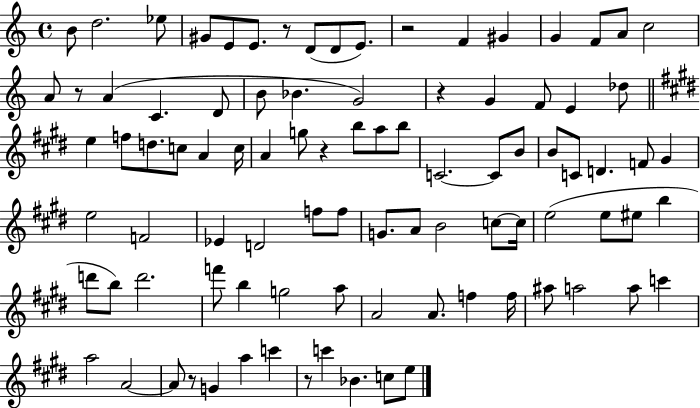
X:1
T:
M:C
L:1/8
K:C
B d6 _e | ^G E E3/2 z (D D E3/2) | z4 F2 ^G2 | G2 F A c4 |
A z (A2 C3 D | B _B3 G4) | z2 G2 F E2 _d ||
K:E
e2 =f =d3/2 =c A2 =c/2 | A2 =g z2 b a b | =C6- =C B | B =C =D3 =F G2 |
e4 =F4 | _E2 =D4 =f =f | =G3/2 A B4 =c- =c/2 | (e4 e ^e b2 |
=d' b) =d'6 | =f' b2 =g4 a | A4 A3/2 =f2 =f/2 | ^a =a4 =a =c'2 |
a4 A4- | A z =G2 a2 =c'2 | z =c'2 _B3 =c e |]